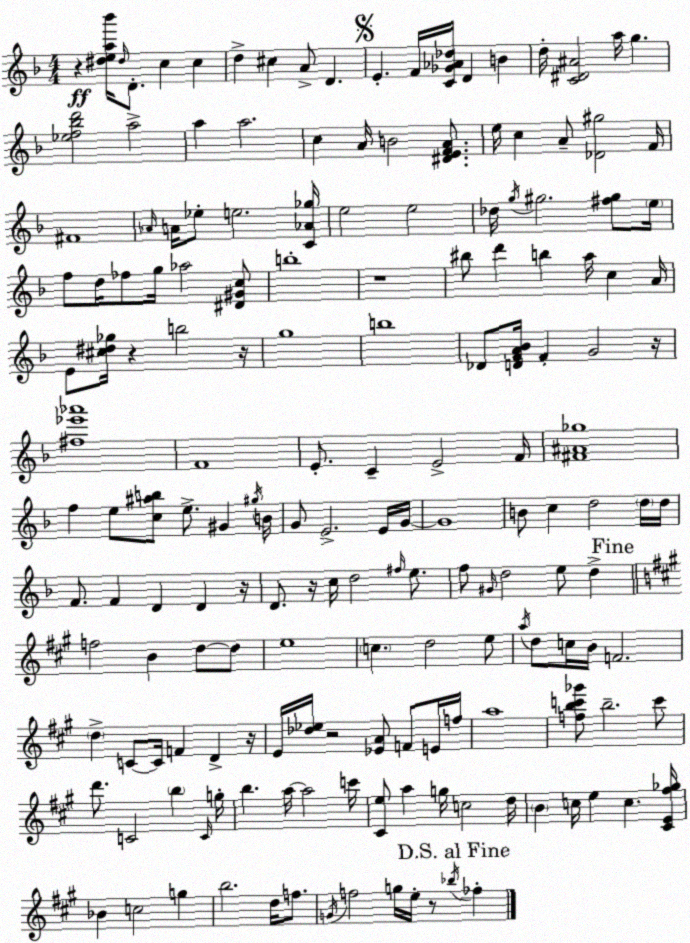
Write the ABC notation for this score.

X:1
T:
M:4/4
L:1/8
K:F
!ff!z2 [^deab']/2 {^d/2} .=D3/2 c2 c2 | !accent!d2 ^c2 !accent!A D3 !segno!| .E3 F/2 [C_G_A_d]/2 =D2 =B2 | .d/2 [C^D^A]4 =a/2 g3 |
[_efbd']4 !accent!a4 | a2 a6 | c2 A/2 =B4 [^DEFA]3/2 | e/2 c2 !tenuto!A [_D^g]4 F/2 |
^F8 | {_A/2} =A/2 ._e =e6 [C_A_g]/2 | e4 e4 | _d/2 {/g/2} ^g6 [^f^g] e/2 |
f d/2 _f g/2 _a4 [^D^Gc] | .=b8 | z8 | ^b d'2 =b2 a/2 c2 A/2 |
E [^c^d_g]/2 z2 =b4 z/2 | g8 | =b8 | _D [=DFAB]/2 .F2 G4 z/2 |
[^f_e'_a']8 | F8 | .E3/2 !tenuto!C2 !accent!E4 F/2 | [^F^A_g]8 |
f2 e [c^a=b] !accent!e3/2 ^G2 {/^g/2} =B/2 | G !accent!E6 E/2 G/2- | G8 | =B c2 d4 d/2 d/2 |
F3/2 F2 D2 D2 z/2 | D3/2 z/2 c/2 d4 {^f/2} e3/2 | f {^G/2} d4 e !accent!d2 "^Fine"||
K:A
=f4 B2 d- d | e8 | =c3 d4 e | {/a/2} d =c/2 B/2 =F6 |
!accent!d2 =C- =C/2 =F2 !accent!D2 z/2 | E/2 [_d_e]/2 z4 [_EA] =F =E/2 =f/2 | a8 | [=fb=c'_g'] !tenuto!b6 =c' |
d'3/2 =C4 b2 {=C/2} .=g/2 | b3 a/2- a4 =c'/2 | [Ce] a2 =g/2 =c4 d/2 | B2 =c/2 e2 =c3 [^CEf_g]/2 |
_B2 =c4 =g2 | b6 d/2 =f3/2 | {/=G/2} =f4 =g/2 .e/2 z {/_b/2} ._f2 "^D.S. al Fine"|]